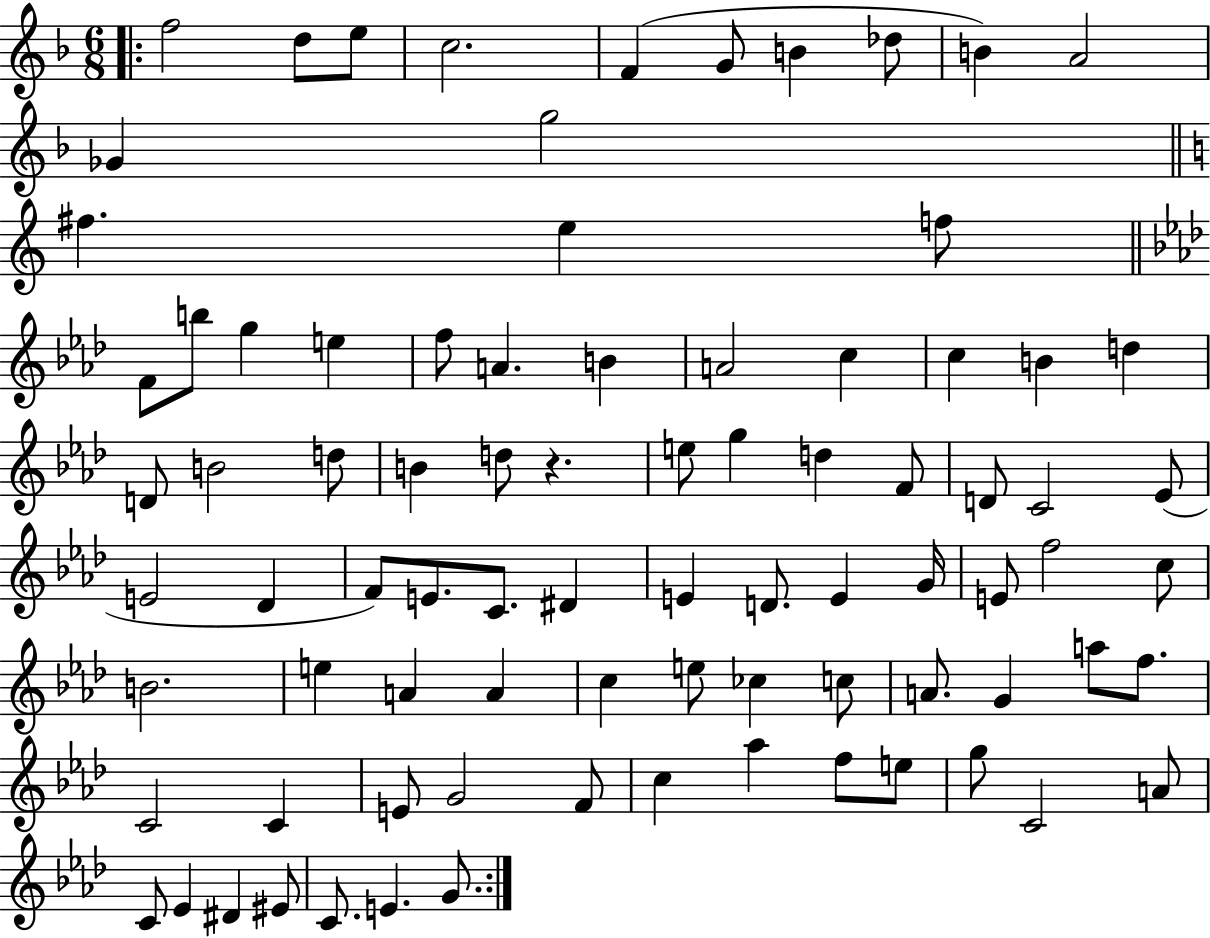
{
  \clef treble
  \numericTimeSignature
  \time 6/8
  \key f \major
  \repeat volta 2 { \bar ".|:" f''2 d''8 e''8 | c''2. | f'4( g'8 b'4 des''8 | b'4) a'2 | \break ges'4 g''2 | \bar "||" \break \key a \minor fis''4. e''4 f''8 | \bar "||" \break \key aes \major f'8 b''8 g''4 e''4 | f''8 a'4. b'4 | a'2 c''4 | c''4 b'4 d''4 | \break d'8 b'2 d''8 | b'4 d''8 r4. | e''8 g''4 d''4 f'8 | d'8 c'2 ees'8( | \break e'2 des'4 | f'8) e'8. c'8. dis'4 | e'4 d'8. e'4 g'16 | e'8 f''2 c''8 | \break b'2. | e''4 a'4 a'4 | c''4 e''8 ces''4 c''8 | a'8. g'4 a''8 f''8. | \break c'2 c'4 | e'8 g'2 f'8 | c''4 aes''4 f''8 e''8 | g''8 c'2 a'8 | \break c'8 ees'4 dis'4 eis'8 | c'8. e'4. g'8. | }
}